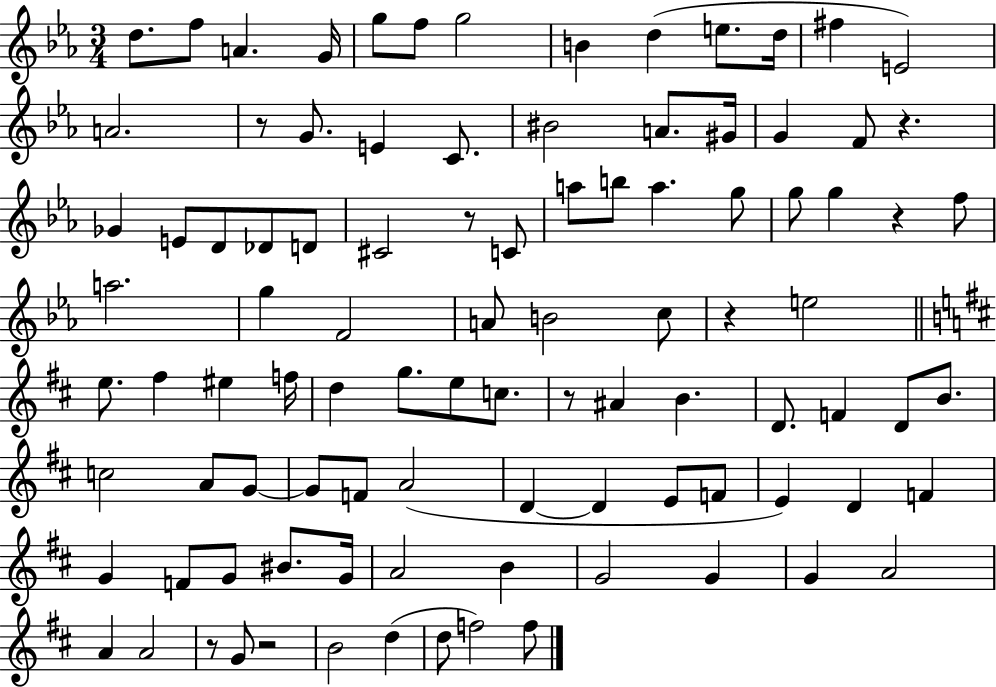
{
  \clef treble
  \numericTimeSignature
  \time 3/4
  \key ees \major
  d''8. f''8 a'4. g'16 | g''8 f''8 g''2 | b'4 d''4( e''8. d''16 | fis''4 e'2) | \break a'2. | r8 g'8. e'4 c'8. | bis'2 a'8. gis'16 | g'4 f'8 r4. | \break ges'4 e'8 d'8 des'8 d'8 | cis'2 r8 c'8 | a''8 b''8 a''4. g''8 | g''8 g''4 r4 f''8 | \break a''2. | g''4 f'2 | a'8 b'2 c''8 | r4 e''2 | \break \bar "||" \break \key b \minor e''8. fis''4 eis''4 f''16 | d''4 g''8. e''8 c''8. | r8 ais'4 b'4. | d'8. f'4 d'8 b'8. | \break c''2 a'8 g'8~ | g'8 f'8 a'2( | d'4~ d'4 e'8 f'8 | e'4) d'4 f'4 | \break g'4 f'8 g'8 bis'8. g'16 | a'2 b'4 | g'2 g'4 | g'4 a'2 | \break a'4 a'2 | r8 g'8 r2 | b'2 d''4( | d''8 f''2) f''8 | \break \bar "|."
}